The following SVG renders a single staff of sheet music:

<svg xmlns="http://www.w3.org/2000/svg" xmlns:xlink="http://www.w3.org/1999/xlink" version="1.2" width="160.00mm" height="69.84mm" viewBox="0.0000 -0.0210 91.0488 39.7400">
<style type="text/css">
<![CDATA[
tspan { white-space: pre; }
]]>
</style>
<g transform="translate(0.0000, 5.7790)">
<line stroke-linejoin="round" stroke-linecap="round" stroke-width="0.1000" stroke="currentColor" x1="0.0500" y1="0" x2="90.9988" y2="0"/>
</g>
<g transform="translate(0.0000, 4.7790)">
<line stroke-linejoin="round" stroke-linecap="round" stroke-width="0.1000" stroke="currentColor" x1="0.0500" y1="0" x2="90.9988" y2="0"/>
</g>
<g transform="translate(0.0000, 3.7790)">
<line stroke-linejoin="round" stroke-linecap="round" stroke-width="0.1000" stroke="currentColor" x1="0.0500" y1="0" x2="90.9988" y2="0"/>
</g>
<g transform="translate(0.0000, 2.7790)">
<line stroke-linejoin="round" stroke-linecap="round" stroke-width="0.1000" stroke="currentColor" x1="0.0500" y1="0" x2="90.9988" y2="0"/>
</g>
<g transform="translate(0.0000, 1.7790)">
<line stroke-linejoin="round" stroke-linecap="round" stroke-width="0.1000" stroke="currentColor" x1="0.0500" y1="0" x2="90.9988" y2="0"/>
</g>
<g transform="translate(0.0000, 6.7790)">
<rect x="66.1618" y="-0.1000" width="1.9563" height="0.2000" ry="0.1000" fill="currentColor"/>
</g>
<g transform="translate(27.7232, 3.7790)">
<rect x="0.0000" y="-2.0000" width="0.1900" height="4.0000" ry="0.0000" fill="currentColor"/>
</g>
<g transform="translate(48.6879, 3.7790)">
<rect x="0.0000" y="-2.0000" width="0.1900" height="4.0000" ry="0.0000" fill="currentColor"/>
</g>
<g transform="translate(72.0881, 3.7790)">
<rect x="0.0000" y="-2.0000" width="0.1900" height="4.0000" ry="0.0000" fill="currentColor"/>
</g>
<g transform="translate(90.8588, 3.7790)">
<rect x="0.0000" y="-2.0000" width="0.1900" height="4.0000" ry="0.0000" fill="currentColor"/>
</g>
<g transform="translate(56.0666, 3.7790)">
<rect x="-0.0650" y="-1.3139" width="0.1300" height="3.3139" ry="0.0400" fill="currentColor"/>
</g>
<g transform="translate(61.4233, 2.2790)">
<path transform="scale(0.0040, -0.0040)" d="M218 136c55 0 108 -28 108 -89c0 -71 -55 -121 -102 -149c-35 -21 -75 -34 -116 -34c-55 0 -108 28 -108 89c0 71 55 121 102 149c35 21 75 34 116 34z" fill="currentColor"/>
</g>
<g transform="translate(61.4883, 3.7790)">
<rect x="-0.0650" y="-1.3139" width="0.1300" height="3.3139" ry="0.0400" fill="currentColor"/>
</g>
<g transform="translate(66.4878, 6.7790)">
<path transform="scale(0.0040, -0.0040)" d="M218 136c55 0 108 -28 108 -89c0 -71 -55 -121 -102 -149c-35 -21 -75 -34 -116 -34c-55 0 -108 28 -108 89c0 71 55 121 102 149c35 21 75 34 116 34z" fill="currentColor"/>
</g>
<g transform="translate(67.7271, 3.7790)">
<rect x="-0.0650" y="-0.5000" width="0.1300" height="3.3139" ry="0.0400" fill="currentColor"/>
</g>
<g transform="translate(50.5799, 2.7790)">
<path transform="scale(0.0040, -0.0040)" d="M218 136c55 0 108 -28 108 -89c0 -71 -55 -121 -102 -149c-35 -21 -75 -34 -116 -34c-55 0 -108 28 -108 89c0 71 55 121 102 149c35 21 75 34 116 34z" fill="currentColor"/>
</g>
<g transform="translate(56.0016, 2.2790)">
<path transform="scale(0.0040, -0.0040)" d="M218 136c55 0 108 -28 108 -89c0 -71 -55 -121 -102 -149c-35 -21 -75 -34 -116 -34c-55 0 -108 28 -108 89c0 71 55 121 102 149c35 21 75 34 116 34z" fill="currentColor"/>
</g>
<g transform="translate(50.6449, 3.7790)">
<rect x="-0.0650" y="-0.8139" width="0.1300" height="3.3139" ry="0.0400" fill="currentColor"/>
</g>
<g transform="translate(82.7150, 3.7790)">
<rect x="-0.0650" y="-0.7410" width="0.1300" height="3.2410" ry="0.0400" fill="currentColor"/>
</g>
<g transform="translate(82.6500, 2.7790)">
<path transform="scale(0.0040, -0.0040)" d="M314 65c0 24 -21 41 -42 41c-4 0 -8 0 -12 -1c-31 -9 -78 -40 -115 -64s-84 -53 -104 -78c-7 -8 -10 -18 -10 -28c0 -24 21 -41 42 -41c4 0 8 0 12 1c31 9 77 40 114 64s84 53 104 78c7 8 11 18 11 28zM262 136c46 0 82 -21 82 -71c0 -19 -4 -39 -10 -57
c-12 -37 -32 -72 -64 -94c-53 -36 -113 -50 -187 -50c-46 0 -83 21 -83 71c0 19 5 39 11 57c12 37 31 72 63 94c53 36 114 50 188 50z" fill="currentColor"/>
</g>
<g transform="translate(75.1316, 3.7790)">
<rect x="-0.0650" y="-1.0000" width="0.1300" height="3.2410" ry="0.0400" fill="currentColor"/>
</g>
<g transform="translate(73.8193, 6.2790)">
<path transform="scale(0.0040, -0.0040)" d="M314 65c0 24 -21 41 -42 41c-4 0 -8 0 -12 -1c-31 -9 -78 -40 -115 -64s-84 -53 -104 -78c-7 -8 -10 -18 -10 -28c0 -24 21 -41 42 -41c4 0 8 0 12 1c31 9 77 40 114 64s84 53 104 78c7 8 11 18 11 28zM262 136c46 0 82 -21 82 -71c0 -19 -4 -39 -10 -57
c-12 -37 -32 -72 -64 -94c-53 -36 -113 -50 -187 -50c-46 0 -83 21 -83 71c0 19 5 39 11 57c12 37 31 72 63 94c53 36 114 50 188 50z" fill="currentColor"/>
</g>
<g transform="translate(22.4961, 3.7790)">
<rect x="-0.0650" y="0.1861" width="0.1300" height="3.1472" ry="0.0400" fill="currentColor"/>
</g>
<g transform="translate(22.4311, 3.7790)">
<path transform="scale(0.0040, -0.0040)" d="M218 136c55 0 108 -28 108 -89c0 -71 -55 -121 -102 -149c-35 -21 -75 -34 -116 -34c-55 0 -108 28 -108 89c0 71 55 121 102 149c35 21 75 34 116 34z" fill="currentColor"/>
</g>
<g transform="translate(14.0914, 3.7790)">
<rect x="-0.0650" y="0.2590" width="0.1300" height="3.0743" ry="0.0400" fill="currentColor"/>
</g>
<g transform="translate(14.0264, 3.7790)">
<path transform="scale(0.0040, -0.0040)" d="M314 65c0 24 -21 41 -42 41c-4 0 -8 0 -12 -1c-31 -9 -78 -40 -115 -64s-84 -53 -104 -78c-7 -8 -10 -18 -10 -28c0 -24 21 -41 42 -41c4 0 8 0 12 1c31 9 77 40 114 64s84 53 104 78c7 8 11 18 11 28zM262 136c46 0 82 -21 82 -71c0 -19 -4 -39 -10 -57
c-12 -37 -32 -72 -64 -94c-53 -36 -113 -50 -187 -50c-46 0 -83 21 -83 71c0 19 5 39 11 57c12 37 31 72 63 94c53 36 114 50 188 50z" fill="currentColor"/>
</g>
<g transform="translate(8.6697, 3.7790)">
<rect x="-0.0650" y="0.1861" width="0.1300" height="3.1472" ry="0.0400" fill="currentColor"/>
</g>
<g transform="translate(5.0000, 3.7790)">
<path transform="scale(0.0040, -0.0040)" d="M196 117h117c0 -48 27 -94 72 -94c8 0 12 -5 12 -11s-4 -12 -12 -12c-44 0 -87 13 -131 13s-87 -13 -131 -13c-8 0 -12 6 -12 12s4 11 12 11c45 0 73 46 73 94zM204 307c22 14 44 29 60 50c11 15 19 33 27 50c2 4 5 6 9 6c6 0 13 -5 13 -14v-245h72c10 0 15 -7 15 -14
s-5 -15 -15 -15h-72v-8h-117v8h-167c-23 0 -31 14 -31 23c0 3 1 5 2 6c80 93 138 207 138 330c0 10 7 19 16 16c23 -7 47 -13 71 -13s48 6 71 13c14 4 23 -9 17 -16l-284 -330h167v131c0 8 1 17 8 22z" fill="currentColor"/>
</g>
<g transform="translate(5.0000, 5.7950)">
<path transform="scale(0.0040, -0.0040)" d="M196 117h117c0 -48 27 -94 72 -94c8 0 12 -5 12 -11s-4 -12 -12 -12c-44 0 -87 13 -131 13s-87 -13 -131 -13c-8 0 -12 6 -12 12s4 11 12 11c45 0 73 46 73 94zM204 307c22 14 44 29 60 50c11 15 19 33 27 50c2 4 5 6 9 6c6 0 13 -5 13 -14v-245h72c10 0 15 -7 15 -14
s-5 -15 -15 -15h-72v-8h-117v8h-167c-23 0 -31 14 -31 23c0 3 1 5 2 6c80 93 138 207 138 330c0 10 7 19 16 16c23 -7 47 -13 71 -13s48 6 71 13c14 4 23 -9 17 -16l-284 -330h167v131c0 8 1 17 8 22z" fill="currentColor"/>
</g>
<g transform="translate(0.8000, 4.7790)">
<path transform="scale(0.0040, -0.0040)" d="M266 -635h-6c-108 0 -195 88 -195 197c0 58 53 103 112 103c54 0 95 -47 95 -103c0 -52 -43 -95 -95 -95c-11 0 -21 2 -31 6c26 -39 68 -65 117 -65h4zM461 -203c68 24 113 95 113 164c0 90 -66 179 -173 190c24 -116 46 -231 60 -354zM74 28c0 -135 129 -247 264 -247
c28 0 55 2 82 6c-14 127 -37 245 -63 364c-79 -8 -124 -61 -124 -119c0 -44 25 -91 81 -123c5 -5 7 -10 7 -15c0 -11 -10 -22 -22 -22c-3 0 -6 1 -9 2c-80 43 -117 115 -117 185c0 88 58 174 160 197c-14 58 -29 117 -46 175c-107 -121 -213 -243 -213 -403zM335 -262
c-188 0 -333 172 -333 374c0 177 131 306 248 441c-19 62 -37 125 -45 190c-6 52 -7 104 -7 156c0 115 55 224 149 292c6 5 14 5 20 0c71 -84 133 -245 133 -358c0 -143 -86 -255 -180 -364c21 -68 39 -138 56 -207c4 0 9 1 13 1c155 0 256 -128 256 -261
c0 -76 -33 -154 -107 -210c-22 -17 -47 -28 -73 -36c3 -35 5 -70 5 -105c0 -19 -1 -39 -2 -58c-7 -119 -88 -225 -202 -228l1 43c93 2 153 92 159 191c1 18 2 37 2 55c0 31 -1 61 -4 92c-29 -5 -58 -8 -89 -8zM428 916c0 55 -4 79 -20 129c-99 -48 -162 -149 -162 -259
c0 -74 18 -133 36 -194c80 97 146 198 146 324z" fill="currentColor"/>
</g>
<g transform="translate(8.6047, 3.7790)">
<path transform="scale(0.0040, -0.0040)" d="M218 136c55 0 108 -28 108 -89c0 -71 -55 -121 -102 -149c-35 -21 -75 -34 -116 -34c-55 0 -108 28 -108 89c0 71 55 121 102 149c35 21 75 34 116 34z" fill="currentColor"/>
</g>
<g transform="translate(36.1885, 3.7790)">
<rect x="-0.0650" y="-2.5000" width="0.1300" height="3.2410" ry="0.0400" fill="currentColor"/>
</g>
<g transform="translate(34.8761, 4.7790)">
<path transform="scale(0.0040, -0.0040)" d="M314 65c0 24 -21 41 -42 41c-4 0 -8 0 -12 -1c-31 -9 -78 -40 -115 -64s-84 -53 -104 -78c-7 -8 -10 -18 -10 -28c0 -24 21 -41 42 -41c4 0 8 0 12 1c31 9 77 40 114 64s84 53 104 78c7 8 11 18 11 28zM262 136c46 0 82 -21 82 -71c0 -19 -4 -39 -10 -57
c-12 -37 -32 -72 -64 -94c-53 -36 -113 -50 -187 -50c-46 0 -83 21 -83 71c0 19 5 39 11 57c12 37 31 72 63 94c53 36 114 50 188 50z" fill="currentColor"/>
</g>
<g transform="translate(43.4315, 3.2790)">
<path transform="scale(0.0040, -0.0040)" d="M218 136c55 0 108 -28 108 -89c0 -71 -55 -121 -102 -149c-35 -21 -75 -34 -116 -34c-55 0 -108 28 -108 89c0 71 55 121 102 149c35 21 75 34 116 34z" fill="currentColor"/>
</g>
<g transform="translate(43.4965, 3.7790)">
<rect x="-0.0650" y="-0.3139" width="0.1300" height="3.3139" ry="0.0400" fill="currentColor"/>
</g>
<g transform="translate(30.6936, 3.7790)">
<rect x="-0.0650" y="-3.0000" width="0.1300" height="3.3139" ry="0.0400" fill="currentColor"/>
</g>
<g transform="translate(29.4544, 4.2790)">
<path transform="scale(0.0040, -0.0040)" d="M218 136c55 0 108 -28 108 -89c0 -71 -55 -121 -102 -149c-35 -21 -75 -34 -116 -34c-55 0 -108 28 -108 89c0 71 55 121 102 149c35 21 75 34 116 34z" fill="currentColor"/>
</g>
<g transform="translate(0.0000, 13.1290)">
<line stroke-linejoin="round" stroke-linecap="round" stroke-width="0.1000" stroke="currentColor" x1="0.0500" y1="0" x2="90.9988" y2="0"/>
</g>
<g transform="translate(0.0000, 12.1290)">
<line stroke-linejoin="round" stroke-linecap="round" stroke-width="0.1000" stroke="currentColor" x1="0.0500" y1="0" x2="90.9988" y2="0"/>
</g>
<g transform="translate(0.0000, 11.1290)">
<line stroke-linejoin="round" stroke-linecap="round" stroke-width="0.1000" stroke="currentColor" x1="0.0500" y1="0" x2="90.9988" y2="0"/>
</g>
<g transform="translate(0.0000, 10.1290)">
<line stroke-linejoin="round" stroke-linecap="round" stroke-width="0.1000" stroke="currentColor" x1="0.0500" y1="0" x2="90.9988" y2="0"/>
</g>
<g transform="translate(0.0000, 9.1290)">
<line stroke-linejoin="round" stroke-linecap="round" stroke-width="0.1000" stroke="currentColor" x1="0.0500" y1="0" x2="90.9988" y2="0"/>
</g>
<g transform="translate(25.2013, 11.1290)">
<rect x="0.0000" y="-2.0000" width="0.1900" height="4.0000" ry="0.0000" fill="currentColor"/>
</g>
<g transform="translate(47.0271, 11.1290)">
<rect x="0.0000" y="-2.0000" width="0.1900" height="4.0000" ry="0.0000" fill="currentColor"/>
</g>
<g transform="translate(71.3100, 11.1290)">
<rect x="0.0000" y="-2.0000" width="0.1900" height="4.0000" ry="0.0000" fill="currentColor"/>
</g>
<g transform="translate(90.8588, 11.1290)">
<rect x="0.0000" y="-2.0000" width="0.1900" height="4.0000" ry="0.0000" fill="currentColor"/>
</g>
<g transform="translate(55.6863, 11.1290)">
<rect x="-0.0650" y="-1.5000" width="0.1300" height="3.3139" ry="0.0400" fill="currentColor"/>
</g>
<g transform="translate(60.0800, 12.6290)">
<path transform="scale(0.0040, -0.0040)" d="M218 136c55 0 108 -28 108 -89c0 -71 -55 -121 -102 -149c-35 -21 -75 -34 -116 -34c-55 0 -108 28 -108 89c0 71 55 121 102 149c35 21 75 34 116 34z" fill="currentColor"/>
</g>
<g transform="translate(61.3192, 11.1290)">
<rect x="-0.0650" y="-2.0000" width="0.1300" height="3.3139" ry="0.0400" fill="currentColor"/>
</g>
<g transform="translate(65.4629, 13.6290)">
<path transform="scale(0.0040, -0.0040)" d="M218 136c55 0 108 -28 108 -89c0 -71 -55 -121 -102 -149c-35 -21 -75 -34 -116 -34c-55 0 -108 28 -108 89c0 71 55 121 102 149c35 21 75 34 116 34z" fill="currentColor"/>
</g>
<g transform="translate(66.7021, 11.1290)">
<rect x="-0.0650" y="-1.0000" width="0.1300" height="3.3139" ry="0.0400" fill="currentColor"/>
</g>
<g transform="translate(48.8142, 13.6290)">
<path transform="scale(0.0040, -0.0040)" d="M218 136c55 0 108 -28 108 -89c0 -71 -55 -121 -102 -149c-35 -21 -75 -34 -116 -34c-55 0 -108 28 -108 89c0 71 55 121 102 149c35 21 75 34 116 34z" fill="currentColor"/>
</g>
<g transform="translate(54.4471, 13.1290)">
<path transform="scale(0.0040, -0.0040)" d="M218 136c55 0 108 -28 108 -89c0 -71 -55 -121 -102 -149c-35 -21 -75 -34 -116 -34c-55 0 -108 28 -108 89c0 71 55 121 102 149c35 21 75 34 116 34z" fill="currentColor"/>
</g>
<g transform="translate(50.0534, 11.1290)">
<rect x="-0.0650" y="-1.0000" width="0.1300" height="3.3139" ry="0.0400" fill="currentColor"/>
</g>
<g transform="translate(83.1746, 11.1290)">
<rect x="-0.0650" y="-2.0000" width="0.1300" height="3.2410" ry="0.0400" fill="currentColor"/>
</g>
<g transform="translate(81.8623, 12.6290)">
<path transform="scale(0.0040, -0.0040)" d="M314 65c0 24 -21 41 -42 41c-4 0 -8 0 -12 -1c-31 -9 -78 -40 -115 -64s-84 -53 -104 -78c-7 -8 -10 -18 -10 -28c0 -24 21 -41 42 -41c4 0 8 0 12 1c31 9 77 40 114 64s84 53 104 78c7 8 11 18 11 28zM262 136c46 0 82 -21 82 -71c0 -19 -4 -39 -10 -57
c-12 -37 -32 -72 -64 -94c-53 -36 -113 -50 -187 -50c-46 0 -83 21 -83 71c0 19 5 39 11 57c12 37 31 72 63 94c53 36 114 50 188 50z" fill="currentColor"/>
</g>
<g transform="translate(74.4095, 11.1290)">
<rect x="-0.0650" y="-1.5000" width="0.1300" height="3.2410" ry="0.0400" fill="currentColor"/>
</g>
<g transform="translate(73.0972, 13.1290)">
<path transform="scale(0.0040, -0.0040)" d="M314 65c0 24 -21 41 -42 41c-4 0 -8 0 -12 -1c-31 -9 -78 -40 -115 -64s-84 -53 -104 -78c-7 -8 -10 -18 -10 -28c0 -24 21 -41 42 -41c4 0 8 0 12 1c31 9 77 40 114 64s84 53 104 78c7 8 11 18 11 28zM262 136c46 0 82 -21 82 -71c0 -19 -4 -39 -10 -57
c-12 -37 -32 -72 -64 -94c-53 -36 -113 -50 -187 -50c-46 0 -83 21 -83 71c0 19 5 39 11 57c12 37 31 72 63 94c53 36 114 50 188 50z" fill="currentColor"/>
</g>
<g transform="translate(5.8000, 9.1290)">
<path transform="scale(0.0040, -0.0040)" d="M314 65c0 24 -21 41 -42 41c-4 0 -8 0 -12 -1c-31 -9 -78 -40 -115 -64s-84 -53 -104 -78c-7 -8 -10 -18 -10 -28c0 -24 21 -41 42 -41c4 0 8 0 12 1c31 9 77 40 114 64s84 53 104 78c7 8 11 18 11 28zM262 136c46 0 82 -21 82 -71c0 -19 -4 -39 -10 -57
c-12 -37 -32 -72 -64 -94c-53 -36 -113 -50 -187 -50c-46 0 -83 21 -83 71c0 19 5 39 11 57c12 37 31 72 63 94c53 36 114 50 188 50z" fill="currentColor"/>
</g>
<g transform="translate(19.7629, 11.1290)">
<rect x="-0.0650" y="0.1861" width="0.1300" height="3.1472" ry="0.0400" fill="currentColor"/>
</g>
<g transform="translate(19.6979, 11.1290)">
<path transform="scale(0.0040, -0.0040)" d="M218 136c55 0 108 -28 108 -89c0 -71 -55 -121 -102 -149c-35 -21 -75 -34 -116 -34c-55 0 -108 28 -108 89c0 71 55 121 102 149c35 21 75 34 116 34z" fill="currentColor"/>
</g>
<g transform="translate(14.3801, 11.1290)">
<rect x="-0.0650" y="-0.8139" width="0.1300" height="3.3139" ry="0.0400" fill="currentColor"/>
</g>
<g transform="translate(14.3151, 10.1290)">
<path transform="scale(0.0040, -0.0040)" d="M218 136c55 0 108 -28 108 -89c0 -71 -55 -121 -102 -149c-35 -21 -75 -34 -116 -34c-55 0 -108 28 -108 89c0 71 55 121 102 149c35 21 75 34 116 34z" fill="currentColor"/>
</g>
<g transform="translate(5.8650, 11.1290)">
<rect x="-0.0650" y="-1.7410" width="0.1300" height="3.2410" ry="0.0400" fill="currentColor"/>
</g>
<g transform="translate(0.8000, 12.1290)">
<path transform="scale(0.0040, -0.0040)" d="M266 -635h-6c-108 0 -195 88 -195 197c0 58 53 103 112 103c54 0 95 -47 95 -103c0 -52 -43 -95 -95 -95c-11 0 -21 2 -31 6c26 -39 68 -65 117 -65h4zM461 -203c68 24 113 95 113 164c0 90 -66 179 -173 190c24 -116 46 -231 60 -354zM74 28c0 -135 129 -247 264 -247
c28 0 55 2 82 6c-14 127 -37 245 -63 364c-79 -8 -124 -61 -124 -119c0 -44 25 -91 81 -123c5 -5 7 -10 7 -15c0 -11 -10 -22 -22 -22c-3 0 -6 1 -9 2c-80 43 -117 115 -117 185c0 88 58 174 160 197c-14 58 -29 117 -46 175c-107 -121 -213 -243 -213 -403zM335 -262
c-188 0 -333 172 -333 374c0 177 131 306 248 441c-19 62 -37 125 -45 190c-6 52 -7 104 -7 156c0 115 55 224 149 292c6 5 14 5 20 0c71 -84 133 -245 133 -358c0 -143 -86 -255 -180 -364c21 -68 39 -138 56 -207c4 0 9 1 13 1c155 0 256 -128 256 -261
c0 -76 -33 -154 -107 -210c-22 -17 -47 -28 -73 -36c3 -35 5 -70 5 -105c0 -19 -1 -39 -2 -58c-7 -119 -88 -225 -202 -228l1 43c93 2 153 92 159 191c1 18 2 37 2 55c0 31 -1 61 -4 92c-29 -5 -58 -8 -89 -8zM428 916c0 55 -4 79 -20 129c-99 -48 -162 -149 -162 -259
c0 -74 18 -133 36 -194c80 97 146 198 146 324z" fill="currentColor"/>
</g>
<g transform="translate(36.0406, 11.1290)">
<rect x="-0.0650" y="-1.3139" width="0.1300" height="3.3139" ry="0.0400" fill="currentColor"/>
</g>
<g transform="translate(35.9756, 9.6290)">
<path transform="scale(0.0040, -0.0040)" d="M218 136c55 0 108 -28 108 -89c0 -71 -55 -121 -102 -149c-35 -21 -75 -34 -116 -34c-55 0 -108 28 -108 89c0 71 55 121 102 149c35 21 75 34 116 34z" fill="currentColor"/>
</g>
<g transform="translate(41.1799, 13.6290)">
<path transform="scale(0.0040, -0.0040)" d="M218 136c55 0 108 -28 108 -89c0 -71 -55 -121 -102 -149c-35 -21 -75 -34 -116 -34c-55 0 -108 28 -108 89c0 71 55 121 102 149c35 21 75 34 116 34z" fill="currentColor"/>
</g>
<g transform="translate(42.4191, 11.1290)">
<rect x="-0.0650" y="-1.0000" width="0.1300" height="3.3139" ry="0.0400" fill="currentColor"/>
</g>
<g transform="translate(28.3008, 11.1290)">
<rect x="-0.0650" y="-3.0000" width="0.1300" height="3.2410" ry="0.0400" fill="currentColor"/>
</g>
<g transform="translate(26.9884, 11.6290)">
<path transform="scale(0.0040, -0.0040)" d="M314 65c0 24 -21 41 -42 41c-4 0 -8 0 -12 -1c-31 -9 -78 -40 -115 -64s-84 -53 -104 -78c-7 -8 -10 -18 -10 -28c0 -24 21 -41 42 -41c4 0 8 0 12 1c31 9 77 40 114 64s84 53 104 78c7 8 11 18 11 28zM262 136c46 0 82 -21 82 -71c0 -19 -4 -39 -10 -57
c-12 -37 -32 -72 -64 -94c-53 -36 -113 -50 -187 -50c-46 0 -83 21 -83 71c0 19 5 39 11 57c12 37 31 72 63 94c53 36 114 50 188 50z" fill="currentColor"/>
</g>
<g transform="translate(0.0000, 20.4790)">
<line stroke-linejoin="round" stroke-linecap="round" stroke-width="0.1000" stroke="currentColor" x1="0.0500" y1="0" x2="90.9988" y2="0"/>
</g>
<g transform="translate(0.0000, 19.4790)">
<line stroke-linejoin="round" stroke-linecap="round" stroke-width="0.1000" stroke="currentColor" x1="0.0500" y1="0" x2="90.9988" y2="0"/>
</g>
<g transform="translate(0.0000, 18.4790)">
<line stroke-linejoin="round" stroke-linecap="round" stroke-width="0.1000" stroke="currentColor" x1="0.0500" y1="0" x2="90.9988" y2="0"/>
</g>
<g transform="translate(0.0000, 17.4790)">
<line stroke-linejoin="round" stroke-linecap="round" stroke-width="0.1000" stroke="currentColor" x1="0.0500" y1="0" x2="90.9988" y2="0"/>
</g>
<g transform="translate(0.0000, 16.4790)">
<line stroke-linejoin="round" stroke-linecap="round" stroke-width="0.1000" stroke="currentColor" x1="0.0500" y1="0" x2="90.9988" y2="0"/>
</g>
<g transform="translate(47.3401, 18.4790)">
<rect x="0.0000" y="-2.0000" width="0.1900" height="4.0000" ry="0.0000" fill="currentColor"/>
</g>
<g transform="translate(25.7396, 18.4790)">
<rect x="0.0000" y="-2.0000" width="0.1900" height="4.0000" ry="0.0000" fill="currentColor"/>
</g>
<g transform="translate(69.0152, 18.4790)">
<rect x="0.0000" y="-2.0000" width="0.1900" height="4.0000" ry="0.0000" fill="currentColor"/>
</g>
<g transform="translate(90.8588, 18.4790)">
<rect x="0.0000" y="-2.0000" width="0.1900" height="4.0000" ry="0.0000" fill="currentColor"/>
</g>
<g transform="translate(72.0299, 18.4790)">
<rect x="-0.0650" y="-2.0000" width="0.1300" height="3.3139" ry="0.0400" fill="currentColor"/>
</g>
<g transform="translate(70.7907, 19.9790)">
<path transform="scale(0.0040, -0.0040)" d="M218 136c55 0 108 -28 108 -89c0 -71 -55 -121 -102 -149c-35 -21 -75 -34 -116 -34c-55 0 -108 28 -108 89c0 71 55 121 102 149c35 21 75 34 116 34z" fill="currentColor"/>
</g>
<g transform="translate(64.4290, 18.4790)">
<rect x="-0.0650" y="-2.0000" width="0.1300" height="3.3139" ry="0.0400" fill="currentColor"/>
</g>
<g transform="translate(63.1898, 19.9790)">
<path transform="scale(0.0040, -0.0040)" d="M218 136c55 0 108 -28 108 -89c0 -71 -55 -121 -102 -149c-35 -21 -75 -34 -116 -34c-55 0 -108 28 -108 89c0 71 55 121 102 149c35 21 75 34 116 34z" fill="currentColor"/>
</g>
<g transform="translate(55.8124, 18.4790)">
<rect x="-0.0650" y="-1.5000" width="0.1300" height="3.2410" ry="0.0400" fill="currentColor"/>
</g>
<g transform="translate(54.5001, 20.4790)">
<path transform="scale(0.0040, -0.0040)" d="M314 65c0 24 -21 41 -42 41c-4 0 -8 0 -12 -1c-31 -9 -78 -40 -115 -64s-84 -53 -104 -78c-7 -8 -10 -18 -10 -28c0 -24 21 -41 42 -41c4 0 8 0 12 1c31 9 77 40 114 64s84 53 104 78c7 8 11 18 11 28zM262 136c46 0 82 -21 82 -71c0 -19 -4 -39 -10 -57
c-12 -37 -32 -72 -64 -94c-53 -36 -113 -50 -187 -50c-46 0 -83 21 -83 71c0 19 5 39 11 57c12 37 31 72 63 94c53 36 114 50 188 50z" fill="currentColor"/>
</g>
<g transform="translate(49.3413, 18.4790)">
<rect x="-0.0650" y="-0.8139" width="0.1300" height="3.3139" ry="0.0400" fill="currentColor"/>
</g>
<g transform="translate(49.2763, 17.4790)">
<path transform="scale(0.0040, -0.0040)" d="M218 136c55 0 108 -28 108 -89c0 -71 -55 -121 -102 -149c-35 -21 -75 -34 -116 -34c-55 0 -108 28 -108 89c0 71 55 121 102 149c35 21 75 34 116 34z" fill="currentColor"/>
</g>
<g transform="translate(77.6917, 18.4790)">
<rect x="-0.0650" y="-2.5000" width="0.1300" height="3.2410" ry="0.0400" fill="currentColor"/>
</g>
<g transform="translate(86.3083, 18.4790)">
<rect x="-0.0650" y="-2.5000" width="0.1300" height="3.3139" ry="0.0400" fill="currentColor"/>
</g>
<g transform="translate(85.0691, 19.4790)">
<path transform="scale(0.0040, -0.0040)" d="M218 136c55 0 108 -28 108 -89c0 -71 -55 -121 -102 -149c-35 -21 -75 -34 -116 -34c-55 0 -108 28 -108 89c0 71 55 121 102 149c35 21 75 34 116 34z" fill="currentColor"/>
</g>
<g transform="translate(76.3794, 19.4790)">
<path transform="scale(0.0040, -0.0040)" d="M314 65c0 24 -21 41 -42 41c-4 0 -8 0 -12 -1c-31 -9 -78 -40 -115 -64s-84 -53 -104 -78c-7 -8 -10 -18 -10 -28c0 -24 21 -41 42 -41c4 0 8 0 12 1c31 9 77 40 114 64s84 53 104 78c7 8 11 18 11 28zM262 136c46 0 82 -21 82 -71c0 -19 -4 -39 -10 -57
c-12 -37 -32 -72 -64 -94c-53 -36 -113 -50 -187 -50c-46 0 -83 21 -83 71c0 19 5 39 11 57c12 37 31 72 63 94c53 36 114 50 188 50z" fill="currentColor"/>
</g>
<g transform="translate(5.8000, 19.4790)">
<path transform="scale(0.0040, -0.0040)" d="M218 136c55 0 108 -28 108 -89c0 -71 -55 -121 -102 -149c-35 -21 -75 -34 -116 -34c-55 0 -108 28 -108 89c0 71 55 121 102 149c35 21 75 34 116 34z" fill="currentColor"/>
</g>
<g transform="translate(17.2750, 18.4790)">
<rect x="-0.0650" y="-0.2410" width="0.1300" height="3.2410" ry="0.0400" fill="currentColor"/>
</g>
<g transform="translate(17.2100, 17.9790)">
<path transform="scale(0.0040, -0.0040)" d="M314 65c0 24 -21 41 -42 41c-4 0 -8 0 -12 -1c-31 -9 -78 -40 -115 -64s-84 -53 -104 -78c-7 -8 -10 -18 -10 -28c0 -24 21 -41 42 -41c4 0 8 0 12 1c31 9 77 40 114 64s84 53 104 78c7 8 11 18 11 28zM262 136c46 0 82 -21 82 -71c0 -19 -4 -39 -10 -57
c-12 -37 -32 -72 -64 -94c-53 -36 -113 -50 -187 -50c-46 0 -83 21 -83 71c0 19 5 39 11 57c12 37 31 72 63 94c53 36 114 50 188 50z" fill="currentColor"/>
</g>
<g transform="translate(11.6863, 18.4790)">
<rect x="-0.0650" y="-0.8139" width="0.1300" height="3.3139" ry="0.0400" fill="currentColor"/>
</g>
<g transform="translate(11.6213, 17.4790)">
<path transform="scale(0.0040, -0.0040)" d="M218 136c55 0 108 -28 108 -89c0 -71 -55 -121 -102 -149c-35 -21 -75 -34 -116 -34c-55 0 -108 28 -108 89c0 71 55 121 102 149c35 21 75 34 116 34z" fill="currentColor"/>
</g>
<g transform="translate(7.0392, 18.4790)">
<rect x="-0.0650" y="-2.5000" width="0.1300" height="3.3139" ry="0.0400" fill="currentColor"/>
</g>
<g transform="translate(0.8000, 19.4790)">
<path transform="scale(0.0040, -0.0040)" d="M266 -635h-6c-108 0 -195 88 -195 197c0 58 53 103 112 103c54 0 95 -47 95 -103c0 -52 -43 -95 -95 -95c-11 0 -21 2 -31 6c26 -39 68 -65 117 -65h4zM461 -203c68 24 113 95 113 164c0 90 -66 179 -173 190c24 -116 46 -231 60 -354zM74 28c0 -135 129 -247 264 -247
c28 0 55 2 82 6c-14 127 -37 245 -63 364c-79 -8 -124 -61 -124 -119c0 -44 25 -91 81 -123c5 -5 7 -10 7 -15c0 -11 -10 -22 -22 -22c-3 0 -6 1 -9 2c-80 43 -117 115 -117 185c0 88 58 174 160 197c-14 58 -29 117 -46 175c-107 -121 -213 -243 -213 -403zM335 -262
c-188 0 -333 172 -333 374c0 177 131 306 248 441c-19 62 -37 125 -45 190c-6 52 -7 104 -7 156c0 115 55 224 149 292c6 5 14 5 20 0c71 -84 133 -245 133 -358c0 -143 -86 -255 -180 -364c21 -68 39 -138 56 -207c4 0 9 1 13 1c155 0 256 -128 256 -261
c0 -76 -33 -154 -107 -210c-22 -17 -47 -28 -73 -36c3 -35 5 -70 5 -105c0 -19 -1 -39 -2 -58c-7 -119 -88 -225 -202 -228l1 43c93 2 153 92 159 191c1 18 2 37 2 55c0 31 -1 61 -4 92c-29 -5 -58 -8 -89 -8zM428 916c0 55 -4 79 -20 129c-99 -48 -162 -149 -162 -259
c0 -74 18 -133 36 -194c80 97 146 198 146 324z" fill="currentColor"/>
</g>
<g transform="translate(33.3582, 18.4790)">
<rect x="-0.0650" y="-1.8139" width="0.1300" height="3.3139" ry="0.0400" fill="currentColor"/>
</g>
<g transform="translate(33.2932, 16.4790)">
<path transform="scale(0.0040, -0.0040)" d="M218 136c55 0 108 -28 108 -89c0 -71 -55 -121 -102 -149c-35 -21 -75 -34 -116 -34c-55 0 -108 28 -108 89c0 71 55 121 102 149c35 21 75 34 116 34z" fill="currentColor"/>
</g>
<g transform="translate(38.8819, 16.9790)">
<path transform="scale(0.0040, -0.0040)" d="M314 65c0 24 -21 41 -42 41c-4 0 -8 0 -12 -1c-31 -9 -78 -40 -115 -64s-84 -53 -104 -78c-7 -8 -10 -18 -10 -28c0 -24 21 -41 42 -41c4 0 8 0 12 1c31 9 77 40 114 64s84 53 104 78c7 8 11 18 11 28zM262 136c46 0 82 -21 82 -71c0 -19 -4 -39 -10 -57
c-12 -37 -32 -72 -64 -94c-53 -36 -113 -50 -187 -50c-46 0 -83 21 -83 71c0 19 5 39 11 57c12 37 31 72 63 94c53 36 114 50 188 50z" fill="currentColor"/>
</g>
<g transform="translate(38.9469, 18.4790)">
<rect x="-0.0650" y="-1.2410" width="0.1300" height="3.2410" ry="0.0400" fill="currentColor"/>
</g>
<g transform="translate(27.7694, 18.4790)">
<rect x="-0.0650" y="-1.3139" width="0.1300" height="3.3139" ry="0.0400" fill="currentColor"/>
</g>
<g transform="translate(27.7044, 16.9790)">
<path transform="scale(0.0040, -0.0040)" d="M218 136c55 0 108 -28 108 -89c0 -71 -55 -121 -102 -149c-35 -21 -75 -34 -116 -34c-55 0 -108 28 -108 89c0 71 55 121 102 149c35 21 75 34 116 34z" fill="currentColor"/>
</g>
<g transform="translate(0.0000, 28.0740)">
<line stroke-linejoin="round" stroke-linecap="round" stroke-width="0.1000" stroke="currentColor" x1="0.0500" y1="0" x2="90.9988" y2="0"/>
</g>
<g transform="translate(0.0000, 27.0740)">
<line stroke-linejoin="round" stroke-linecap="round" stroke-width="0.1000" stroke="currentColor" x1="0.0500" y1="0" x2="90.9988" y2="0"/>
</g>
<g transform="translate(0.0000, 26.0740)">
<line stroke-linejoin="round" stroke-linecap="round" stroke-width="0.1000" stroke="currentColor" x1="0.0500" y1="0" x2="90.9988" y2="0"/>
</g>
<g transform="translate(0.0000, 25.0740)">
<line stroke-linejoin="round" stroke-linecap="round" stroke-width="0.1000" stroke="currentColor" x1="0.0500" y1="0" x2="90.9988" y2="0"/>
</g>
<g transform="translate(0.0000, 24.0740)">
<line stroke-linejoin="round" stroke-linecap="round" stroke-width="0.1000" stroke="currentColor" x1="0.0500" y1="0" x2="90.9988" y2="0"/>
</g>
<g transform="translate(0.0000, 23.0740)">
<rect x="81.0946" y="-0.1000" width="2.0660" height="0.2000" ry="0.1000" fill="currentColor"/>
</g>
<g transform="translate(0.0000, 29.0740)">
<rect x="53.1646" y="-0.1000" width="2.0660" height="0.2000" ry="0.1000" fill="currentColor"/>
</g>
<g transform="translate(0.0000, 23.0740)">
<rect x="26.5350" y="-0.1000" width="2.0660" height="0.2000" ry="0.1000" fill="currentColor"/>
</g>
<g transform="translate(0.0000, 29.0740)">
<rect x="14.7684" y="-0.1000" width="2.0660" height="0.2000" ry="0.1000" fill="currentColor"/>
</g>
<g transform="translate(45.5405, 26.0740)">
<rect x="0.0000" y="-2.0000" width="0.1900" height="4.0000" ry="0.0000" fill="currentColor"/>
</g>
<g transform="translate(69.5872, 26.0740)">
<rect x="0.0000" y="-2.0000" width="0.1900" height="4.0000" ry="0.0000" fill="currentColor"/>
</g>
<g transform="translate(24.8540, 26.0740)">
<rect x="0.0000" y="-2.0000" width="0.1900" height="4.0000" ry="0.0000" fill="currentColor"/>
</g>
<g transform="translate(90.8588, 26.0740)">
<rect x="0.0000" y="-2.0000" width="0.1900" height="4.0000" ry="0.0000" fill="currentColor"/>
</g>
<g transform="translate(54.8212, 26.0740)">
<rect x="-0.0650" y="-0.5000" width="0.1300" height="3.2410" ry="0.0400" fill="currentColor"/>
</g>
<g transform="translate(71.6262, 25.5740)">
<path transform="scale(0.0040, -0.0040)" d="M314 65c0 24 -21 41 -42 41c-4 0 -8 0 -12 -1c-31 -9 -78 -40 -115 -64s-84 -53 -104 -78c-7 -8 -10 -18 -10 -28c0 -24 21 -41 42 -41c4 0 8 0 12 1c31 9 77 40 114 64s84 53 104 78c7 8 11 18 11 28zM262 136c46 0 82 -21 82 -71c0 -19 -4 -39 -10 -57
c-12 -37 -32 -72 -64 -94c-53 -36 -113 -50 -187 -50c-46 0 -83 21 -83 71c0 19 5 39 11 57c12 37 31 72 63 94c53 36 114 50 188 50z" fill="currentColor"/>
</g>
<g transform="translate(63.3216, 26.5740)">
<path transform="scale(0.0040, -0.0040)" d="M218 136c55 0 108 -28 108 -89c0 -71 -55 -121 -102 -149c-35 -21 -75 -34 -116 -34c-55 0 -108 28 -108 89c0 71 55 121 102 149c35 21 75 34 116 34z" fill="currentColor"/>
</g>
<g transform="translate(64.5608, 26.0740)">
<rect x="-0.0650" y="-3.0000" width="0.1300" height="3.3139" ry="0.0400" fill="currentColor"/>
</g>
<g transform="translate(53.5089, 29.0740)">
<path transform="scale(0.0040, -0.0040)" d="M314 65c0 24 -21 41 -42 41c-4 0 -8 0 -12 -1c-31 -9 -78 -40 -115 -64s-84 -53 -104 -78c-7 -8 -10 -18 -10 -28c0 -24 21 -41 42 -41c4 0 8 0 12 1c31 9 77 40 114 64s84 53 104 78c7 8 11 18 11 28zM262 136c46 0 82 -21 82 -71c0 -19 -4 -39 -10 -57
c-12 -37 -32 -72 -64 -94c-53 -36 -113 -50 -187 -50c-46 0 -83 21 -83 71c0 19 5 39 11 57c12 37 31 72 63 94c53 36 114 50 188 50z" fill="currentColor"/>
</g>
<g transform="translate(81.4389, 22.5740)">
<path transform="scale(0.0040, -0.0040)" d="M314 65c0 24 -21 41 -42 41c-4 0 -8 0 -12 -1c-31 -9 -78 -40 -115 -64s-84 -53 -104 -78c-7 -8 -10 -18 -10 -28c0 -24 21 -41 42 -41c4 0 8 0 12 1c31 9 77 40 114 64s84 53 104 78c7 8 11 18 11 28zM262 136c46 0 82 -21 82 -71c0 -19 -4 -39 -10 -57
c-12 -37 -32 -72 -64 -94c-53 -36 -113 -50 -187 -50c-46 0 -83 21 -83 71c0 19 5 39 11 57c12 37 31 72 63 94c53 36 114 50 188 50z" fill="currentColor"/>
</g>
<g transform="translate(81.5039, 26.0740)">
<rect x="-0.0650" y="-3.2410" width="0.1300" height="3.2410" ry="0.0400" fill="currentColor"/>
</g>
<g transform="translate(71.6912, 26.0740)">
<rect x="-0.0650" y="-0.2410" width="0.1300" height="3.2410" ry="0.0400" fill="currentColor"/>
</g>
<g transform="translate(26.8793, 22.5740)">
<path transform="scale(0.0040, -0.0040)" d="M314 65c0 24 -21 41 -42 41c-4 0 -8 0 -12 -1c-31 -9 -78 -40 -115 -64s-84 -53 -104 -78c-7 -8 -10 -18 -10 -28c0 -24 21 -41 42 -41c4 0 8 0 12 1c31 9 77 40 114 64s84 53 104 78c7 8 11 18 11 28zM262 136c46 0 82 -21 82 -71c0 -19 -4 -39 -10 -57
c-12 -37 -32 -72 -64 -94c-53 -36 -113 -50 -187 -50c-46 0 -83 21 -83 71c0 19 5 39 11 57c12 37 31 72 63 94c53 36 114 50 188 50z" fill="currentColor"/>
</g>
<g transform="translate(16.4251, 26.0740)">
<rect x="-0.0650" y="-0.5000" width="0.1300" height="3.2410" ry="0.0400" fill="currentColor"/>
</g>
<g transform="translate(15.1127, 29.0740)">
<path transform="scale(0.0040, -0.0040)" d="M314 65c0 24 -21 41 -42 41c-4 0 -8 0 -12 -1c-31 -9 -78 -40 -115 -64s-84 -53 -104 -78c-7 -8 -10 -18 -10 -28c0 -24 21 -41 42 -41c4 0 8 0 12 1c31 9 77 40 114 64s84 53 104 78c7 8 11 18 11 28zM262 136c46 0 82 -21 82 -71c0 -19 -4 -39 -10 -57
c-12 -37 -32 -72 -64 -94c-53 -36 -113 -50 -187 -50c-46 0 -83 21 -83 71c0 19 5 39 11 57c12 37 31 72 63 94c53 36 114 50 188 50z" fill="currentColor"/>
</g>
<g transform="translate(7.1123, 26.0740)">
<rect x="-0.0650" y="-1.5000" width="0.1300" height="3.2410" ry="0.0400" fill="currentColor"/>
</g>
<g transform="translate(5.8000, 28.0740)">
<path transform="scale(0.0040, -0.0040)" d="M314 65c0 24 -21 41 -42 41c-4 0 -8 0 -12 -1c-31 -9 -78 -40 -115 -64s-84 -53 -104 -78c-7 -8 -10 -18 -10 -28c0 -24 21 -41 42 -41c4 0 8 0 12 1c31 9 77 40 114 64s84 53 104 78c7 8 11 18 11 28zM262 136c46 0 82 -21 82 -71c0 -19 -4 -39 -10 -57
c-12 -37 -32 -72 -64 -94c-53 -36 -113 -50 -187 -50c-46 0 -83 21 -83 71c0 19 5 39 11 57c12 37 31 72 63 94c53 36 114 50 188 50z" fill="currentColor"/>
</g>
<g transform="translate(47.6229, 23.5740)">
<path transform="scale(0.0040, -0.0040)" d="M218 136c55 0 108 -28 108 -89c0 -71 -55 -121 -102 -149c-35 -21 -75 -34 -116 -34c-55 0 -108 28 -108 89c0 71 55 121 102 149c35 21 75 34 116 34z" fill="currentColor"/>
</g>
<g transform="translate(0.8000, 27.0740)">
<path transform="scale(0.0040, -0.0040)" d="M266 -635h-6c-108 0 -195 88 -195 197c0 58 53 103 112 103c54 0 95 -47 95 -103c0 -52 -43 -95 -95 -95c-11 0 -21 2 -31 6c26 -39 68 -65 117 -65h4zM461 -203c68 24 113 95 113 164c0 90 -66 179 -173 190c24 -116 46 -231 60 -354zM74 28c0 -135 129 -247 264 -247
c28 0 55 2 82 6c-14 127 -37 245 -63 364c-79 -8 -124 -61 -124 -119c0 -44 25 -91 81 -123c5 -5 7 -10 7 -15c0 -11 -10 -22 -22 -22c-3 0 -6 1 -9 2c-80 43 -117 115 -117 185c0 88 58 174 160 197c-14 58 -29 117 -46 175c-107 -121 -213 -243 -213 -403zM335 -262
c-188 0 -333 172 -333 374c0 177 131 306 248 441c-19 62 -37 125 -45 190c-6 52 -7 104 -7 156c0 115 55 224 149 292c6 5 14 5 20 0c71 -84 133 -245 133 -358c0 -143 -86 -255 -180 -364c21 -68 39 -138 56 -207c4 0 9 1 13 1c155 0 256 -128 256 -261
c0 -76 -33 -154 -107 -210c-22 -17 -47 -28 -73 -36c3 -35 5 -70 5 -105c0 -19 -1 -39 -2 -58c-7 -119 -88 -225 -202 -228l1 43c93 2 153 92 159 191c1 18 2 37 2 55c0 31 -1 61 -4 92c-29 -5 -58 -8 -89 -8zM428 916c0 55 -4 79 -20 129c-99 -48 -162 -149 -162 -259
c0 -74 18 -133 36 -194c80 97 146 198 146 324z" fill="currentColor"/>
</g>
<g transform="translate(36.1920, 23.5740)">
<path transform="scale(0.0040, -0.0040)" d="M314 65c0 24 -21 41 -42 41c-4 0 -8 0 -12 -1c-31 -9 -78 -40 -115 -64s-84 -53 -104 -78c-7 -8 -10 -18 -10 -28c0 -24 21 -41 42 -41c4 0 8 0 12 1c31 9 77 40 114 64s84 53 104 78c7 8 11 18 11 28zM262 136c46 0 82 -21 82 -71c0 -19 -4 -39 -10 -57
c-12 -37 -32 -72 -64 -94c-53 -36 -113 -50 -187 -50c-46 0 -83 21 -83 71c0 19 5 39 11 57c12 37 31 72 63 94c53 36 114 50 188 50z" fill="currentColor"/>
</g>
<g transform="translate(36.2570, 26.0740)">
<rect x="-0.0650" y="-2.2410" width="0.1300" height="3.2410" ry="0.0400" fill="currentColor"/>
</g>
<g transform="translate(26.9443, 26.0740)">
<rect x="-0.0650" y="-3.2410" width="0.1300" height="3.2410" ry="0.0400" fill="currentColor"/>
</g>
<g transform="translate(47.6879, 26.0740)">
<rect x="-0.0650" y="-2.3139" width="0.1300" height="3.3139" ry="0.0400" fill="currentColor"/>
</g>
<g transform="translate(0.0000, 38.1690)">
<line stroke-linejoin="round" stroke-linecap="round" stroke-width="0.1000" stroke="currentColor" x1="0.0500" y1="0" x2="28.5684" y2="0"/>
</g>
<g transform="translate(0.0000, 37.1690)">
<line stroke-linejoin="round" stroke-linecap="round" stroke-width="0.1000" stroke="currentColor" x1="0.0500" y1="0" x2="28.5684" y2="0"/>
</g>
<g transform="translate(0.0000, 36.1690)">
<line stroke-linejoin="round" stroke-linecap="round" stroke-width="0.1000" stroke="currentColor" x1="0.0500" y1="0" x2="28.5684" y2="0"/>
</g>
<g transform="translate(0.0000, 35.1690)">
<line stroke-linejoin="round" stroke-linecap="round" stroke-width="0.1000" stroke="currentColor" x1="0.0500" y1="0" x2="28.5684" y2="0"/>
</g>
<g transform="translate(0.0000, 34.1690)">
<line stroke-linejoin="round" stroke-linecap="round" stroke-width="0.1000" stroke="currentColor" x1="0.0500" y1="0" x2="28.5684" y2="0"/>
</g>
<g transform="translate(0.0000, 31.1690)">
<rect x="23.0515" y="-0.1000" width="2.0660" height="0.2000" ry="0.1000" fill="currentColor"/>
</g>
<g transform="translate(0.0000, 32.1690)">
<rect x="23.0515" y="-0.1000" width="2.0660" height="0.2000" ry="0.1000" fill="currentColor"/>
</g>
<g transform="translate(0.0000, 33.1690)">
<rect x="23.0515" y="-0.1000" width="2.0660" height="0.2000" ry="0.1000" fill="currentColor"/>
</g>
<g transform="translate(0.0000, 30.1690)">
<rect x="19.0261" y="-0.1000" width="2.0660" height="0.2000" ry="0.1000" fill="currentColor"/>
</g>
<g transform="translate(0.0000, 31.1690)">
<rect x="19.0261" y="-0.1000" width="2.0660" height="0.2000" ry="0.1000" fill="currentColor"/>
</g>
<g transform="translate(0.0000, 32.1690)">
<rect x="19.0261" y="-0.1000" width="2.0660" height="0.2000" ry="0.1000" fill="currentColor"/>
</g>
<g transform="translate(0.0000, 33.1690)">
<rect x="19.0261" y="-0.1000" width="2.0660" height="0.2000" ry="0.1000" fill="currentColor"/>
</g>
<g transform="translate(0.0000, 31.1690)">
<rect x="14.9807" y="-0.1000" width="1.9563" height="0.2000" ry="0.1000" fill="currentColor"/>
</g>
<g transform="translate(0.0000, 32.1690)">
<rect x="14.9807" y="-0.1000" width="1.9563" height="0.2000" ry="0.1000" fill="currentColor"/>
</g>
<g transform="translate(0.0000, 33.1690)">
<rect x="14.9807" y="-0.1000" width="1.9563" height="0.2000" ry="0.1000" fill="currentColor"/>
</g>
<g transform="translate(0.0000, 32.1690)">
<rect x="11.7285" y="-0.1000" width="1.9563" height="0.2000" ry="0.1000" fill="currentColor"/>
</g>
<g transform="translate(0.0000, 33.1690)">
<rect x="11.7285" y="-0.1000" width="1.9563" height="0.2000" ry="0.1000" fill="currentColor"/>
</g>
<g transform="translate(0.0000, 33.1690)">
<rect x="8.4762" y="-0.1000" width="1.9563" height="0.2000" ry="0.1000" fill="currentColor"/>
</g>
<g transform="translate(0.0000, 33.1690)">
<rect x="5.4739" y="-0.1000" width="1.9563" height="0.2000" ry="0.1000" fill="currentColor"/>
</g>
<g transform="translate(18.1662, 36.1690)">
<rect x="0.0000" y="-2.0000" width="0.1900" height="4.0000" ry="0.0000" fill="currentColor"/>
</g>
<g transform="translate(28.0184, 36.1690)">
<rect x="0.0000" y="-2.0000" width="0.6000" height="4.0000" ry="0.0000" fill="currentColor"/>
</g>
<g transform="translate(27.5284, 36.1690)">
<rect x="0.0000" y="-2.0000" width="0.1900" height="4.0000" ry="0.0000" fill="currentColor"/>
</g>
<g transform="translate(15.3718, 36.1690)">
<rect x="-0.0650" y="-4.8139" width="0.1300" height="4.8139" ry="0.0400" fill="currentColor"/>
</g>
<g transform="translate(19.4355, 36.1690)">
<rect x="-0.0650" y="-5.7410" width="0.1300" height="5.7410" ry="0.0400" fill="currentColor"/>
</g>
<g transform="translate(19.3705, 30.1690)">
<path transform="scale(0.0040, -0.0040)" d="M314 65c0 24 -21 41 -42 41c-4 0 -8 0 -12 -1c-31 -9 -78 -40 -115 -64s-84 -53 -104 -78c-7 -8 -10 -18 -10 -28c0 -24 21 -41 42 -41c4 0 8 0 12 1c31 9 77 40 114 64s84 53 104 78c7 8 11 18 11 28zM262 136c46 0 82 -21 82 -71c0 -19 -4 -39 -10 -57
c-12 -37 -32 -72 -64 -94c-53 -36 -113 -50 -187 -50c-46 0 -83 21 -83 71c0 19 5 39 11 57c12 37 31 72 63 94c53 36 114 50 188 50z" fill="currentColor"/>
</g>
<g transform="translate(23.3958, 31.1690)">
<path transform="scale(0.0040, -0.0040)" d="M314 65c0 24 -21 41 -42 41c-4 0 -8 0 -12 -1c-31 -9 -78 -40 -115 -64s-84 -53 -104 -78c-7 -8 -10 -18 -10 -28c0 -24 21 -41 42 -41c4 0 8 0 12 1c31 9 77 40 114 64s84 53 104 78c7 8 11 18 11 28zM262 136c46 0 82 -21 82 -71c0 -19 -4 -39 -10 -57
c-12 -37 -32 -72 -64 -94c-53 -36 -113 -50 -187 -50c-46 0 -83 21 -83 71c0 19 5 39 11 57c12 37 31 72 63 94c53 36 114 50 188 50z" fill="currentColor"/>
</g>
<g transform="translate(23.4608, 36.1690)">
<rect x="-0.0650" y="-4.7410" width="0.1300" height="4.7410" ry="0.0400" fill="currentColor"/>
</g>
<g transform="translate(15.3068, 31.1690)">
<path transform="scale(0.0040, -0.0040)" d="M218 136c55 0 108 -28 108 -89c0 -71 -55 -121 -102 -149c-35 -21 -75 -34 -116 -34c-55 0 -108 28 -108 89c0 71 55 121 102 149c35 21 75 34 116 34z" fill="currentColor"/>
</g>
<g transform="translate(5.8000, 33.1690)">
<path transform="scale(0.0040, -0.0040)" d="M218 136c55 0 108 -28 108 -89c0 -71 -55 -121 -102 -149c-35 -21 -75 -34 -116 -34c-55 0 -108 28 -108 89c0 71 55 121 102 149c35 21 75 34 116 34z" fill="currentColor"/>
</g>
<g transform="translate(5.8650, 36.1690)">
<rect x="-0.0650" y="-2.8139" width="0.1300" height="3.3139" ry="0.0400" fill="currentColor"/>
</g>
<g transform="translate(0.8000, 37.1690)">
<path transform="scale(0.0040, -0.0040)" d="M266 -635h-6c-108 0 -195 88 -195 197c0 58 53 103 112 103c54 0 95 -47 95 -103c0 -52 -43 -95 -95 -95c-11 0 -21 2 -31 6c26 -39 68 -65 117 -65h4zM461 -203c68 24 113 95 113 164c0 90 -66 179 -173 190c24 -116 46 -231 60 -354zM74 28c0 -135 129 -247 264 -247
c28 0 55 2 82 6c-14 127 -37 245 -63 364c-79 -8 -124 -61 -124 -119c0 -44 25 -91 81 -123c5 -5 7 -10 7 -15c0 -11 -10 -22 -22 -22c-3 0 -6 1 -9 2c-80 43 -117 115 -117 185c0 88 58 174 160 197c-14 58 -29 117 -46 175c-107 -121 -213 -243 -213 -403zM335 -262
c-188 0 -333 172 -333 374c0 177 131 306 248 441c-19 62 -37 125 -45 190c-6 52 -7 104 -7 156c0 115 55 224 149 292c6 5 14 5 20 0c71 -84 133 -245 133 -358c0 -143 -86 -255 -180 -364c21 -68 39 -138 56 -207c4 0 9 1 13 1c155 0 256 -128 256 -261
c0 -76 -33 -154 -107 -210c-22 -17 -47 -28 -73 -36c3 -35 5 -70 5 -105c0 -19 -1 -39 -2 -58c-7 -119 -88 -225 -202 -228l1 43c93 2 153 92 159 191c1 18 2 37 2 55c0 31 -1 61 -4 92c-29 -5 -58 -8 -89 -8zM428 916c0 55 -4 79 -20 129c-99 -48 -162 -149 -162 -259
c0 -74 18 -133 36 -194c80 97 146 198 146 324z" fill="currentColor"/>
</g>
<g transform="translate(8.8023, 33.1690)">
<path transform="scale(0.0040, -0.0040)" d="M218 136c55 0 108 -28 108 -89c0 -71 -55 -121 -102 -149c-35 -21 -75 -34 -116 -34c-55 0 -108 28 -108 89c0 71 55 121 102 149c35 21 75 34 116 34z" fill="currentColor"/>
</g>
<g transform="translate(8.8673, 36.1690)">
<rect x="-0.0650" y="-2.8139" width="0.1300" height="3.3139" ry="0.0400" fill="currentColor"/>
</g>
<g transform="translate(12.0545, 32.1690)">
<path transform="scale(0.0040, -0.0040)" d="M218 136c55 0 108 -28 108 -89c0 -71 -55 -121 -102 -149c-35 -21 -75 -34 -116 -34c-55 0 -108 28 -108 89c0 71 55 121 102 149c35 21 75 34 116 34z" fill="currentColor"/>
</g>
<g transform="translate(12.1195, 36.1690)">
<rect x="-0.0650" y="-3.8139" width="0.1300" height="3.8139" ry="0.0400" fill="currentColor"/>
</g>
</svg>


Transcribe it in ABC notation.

X:1
T:
M:4/4
L:1/8
K:C
B2 B4 B2 | A2 G4 c2 | d2 e2 e2 C2 | D4 d4 |
f4 d2 B2 | A4 e2 D2 | D2 E2 F2 D2 | E4 F4 |
G2 d2 c4 | e2 f2 e4 | d2 E4 F2 | F2 G4 G2 |
E4 C4 | b4 g4 | g2 C4 A2 | c4 b4 |
a2 a2 c'2 e'2 | g'4 e'4 |]